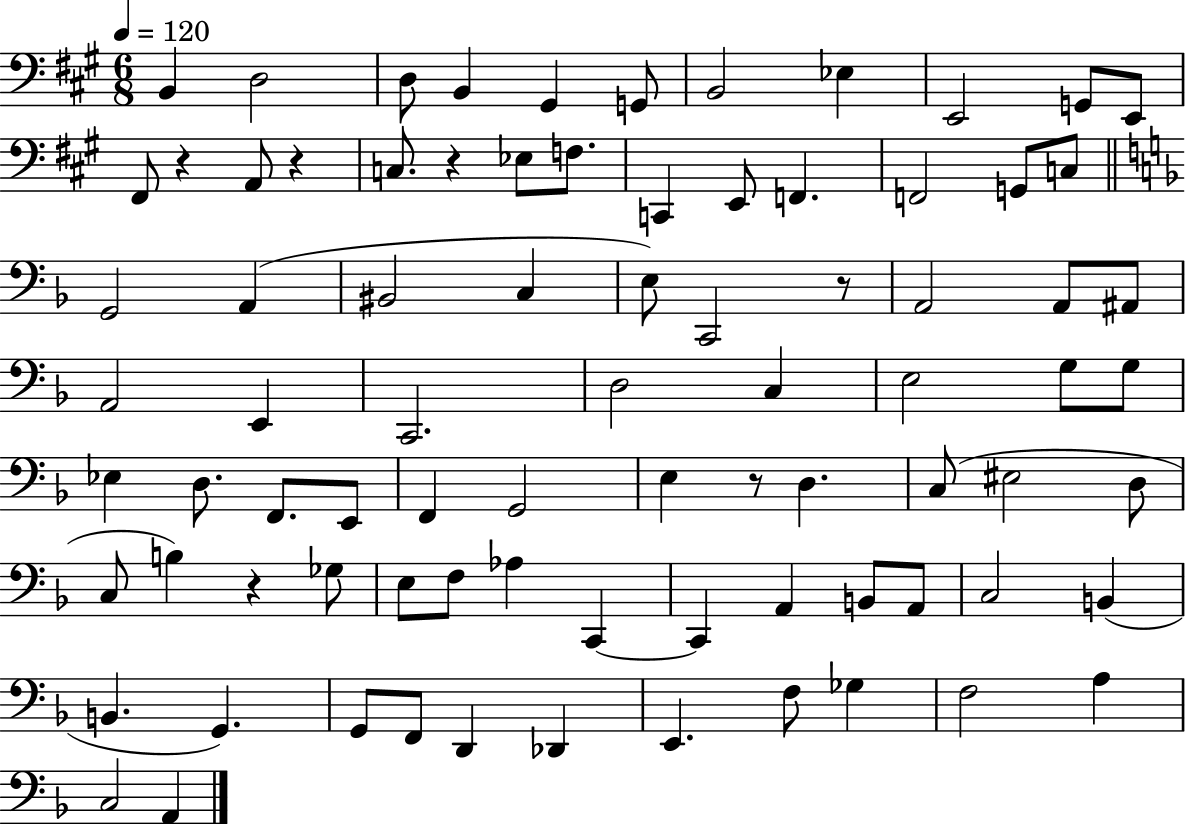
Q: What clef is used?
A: bass